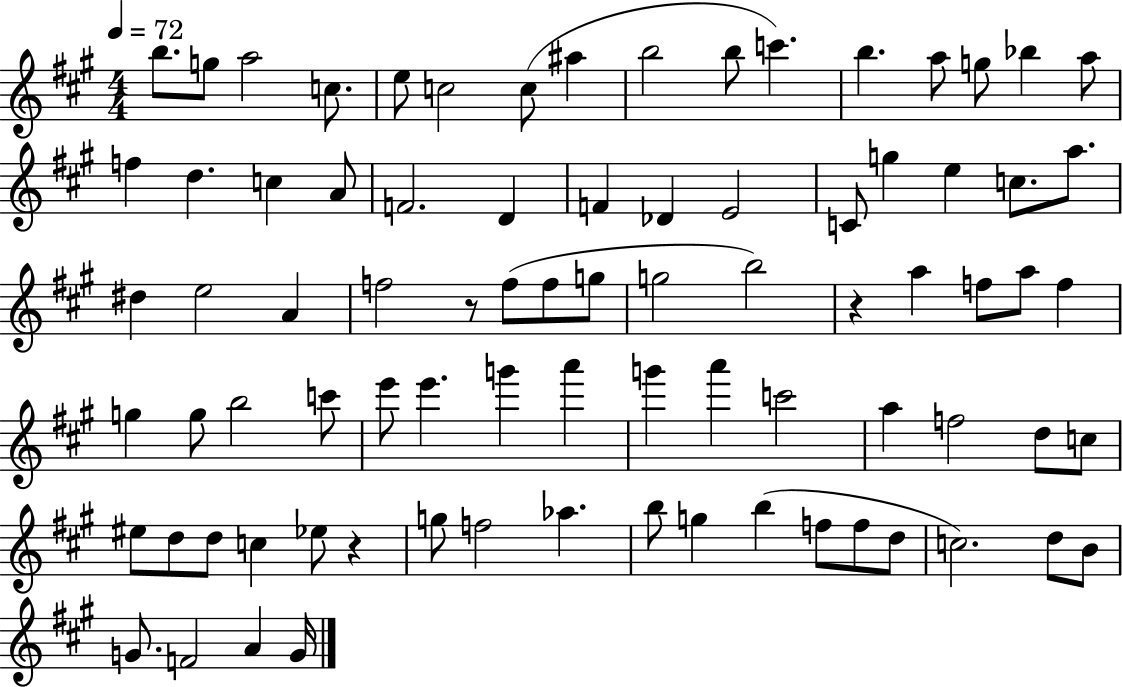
X:1
T:
M:4/4
L:1/8
Q:1/4=72
K:A
b3/2 =g a4 =c3/2 | e =c4 (=c ^a2 | b4 b =c'3) | b3 a =g _b2 a |
=f2 d3 =c2 A | =F6 D2 | =F2 _D2 E4 | =C =g2 e2 =c3/2 a3/2 |
^d2 e4 A2 | =f4 z (=f =f =g | =g4 b4) | z2 a2 =f a =f2 |
=g2 =g b4 =c' | e' e'3 =g'2 a'2 | =g'2 a'2 =c'4 | a2 =f4 d =c |
^e d d =c2 _e z2 | =g =f4 _a3 | b =g2 (b2 =f =f d | =c6) d B |
=G3/2 =F4 A2 =G/2 |]